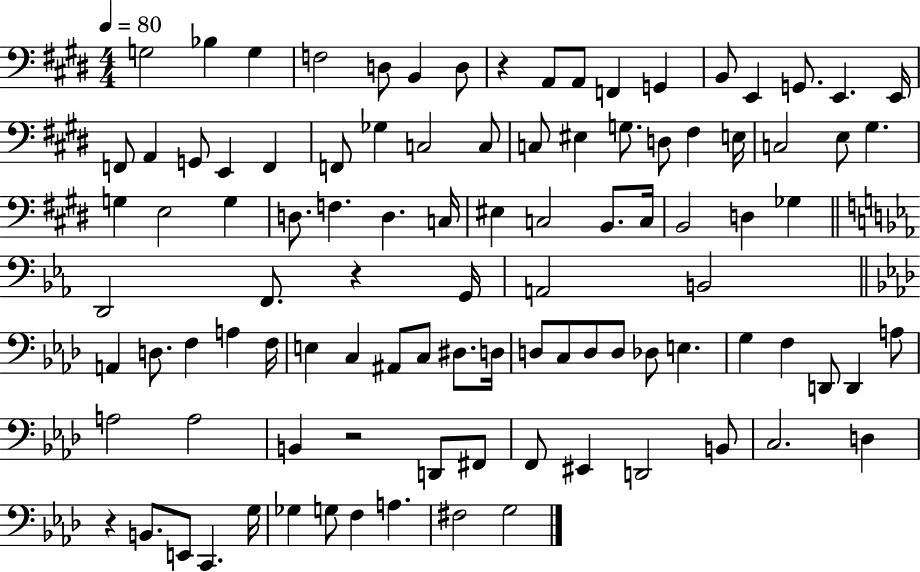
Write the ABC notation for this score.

X:1
T:
M:4/4
L:1/8
Q:1/4=80
K:E clef=bass
=G,4 _B,2 =G,2 | =F,4 =D, B,,2 =D, | z2 A,, A,, =F,,2 =G,,2 | B,, E,,2 =G,,3/2 E,,3 E,,/2 |
=F,, A,,2 =G,, E,,2 =F,,2 | =F,, _G,2 =C,4 =C, | =C, ^E,2 =G,3/2 =D, F,2 =E,/2 | =C,4 E, G,3 |
=G,2 E,4 =G,2 | =D,3/2 =F,3 =D,3 =C,/2 | ^E,2 =C,4 B,,3/2 =C,/2 | B,,4 =D,2 _G,2 ||
K:Eb clef=bass
D,,4 F,,3/2 z2 G,,/2 | =A,,4 =B,,4 ||
K:Ab clef=bass
=A,,2 =D,3/2 F,2 =A,2 F,/2 | =E,2 C,2 ^A,, C, ^D,3/2 =D,/2 | =D, C, =D, =D, _D, =E,3 | G,2 F,2 =D,, =D,,2 =A, |
=A,4 =A,4 | =B,,2 z4 =D,, ^F,, | F,, ^E,,2 =D,,4 =B,, | C,6 =D,2 |
z2 =B,,3/2 =E,, C,,3 G,/2 | _G,2 =G, F,2 =A,3 | ^F,4 G,4 |]